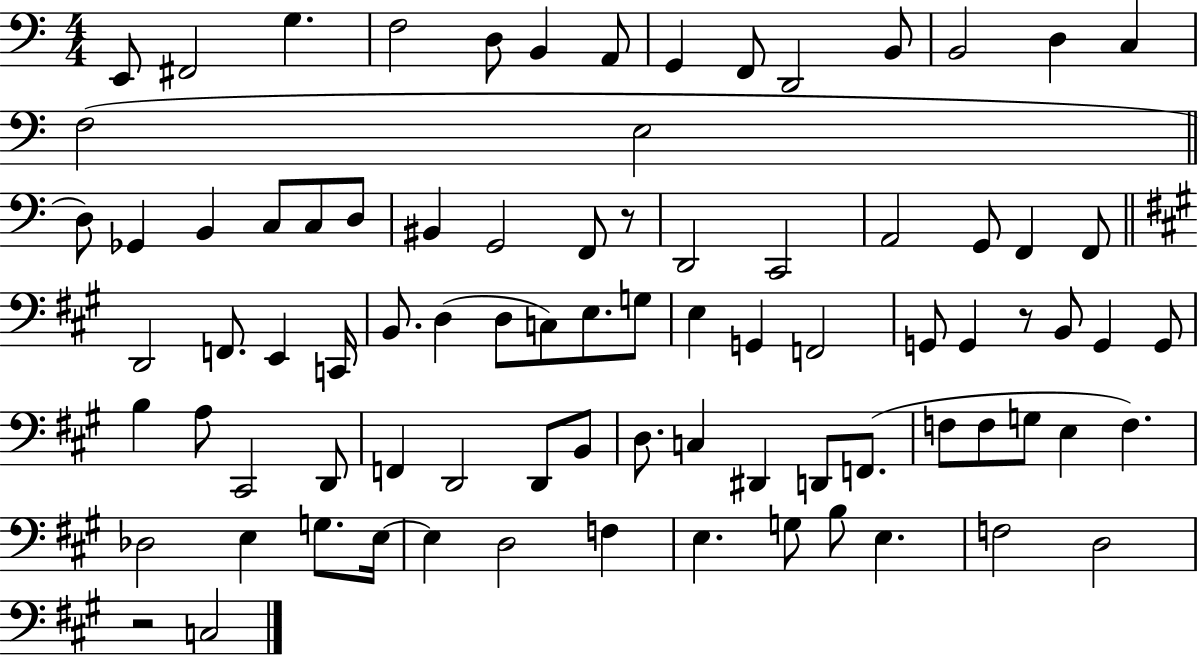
X:1
T:
M:4/4
L:1/8
K:C clef=bass
E,, ^F,,4 G,3 | F,4 D, B,,2 A,, | G,,2 F,, D,,4 B,, | B,,4 D,2 C,2 |
(F,4 E,4 ||
K:C clef=bass
D,) _G,,2 B,,2 C, C, D, | ^B,,2 G,,4 F,, z | D,,4 C,,4 | A,,4 G,, F,,2 F,, ||
K:A clef=bass
D,,4 =F,,3/2 E,,2 =C,,/2 | B,,3/2 (D,2 D, =C,) E,3/2 =G, | E,2 =G,,2 =F,,4 | =G,, =G,,2 z B,, =G,,2 =G,, |
B,2 A, C,,4 D,, | =F,,2 D,,4 D,, B,, | D,3/2 =C,2 ^D,,2 =D,, (=F,,3/2 | =F, =F, =G, E,2 =F,3) |
_D,4 E,2 =G,3/2 E,/2- | E,2 D,4 =F,2 | E,3 =G, B, E,3 | =F,4 D,4 |
z4 =C,4 |]